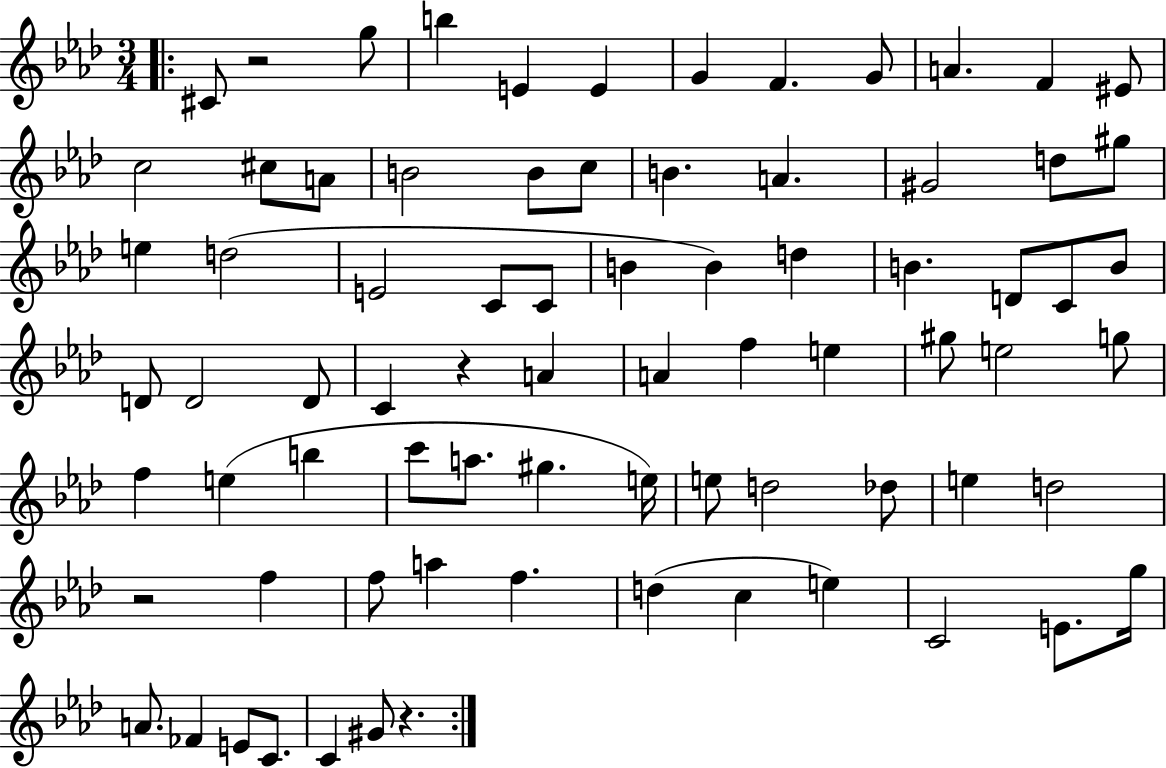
{
  \clef treble
  \numericTimeSignature
  \time 3/4
  \key aes \major
  \repeat volta 2 { \bar ".|:" cis'8 r2 g''8 | b''4 e'4 e'4 | g'4 f'4. g'8 | a'4. f'4 eis'8 | \break c''2 cis''8 a'8 | b'2 b'8 c''8 | b'4. a'4. | gis'2 d''8 gis''8 | \break e''4 d''2( | e'2 c'8 c'8 | b'4 b'4) d''4 | b'4. d'8 c'8 b'8 | \break d'8 d'2 d'8 | c'4 r4 a'4 | a'4 f''4 e''4 | gis''8 e''2 g''8 | \break f''4 e''4( b''4 | c'''8 a''8. gis''4. e''16) | e''8 d''2 des''8 | e''4 d''2 | \break r2 f''4 | f''8 a''4 f''4. | d''4( c''4 e''4) | c'2 e'8. g''16 | \break a'8. fes'4 e'8 c'8. | c'4 gis'8 r4. | }
}